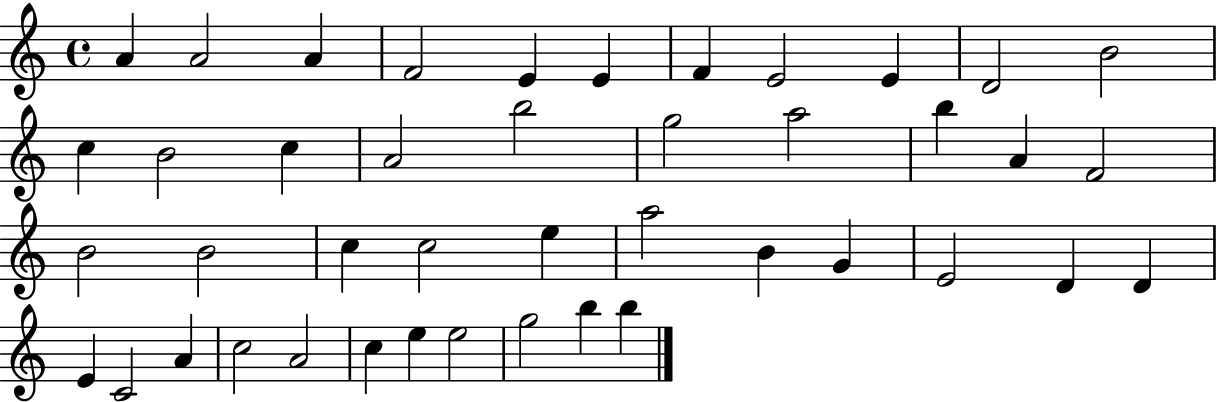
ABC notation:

X:1
T:
M:C
L:1/8
K:C
A2 A4 A2 | F4 E2 E2 | F2 E4 E2 | D4 B4 |
c2 B4 c2 | A4 b4 | g4 a4 | b2 A2 F4 |
B4 B4 | c2 c4 e2 | a4 B2 G2 | E4 D2 D2 |
E2 C4 A2 | c4 A4 | c2 e2 e4 | g4 b2 b2 |]